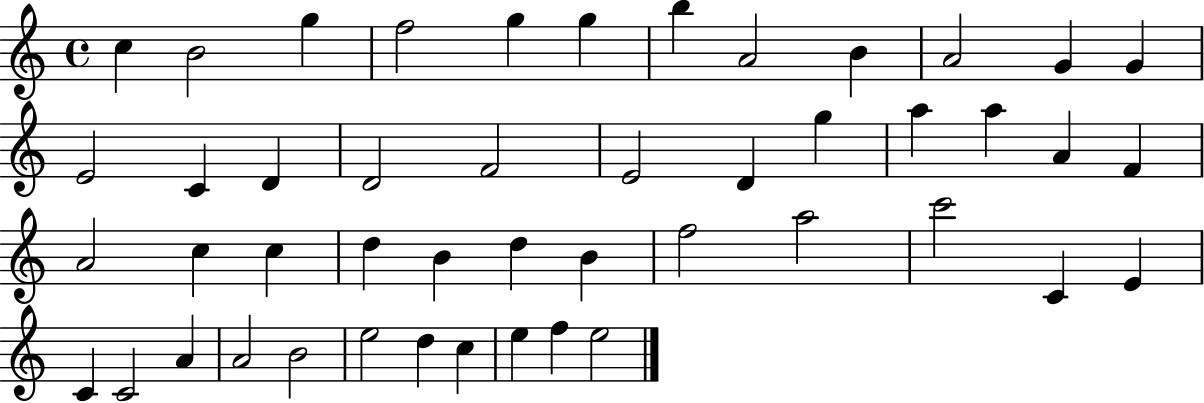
{
  \clef treble
  \time 4/4
  \defaultTimeSignature
  \key c \major
  c''4 b'2 g''4 | f''2 g''4 g''4 | b''4 a'2 b'4 | a'2 g'4 g'4 | \break e'2 c'4 d'4 | d'2 f'2 | e'2 d'4 g''4 | a''4 a''4 a'4 f'4 | \break a'2 c''4 c''4 | d''4 b'4 d''4 b'4 | f''2 a''2 | c'''2 c'4 e'4 | \break c'4 c'2 a'4 | a'2 b'2 | e''2 d''4 c''4 | e''4 f''4 e''2 | \break \bar "|."
}